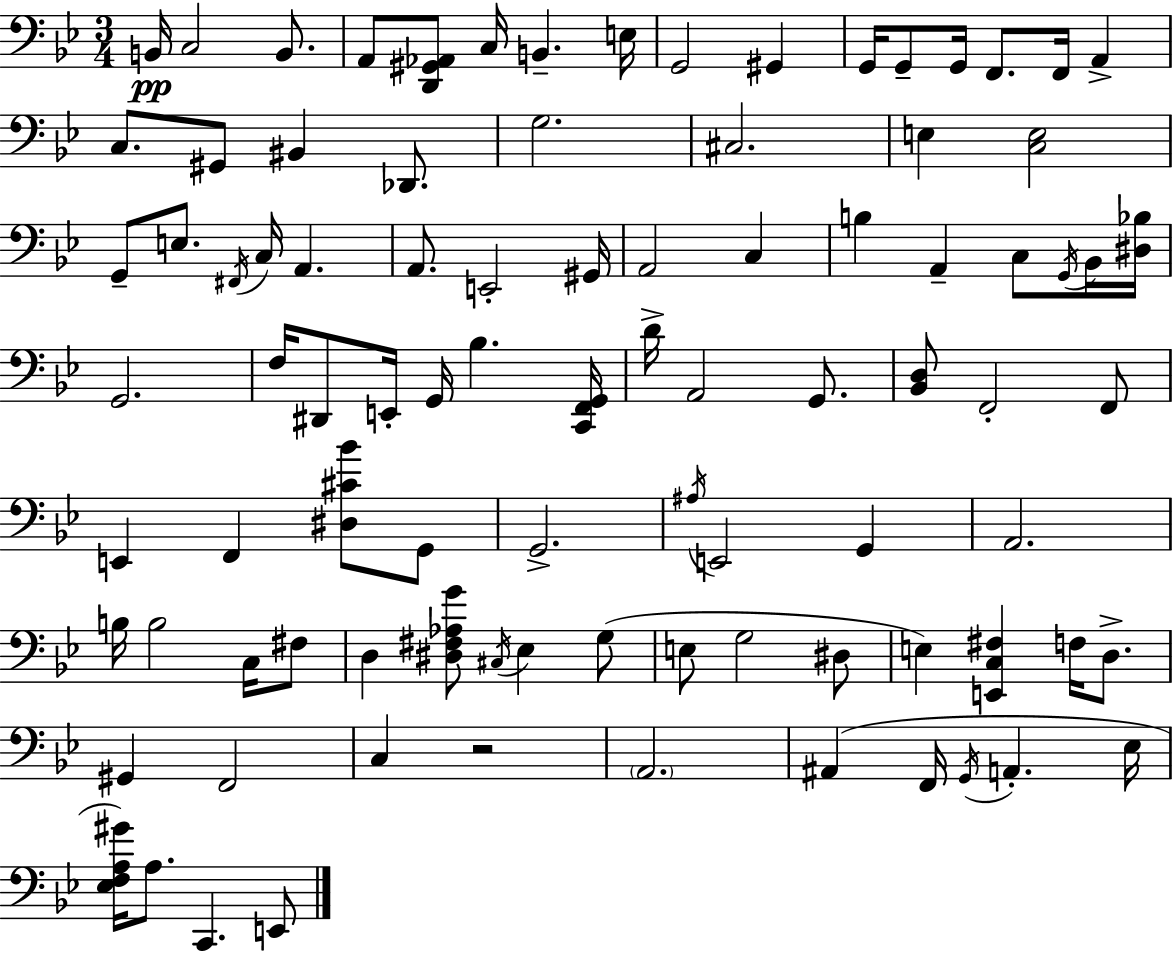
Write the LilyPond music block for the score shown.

{
  \clef bass
  \numericTimeSignature
  \time 3/4
  \key g \minor
  b,16\pp c2 b,8. | a,8 <d, gis, aes,>8 c16 b,4.-- e16 | g,2 gis,4 | g,16 g,8-- g,16 f,8. f,16 a,4-> | \break c8. gis,8 bis,4 des,8. | g2. | cis2. | e4 <c e>2 | \break g,8-- e8. \acciaccatura { fis,16 } c16 a,4. | a,8. e,2-. gis,16 | a,2 c4 | b4 a,4-- c8 \acciaccatura { g,16 } bes,16 <dis bes>16 | \break g,2. | f16 dis,8 e,16-. g,16 bes4. <c, f, g,>16 | d'16-> a,2 g,8. | <bes, d>8 f,2-. f,8 | \break e,4 f,4 <dis cis' bes'>8 g,8 | g,2.-> | \acciaccatura { ais16 } e,2 g,4 | a,2. | \break b16 b2 c16 fis8 | d4 <dis fis aes g'>8 \acciaccatura { cis16 } ees4 g8( | e8 g2 dis8 | e4) <e, c fis>4 f16 d8.-> | \break gis,4 f,2 | c4 r2 | \parenthesize a,2. | ais,4( f,16 \acciaccatura { g,16 } a,4.-. ees16 | \break <ees f a gis'>16) a8. c,4. e,8 | \bar "|."
}